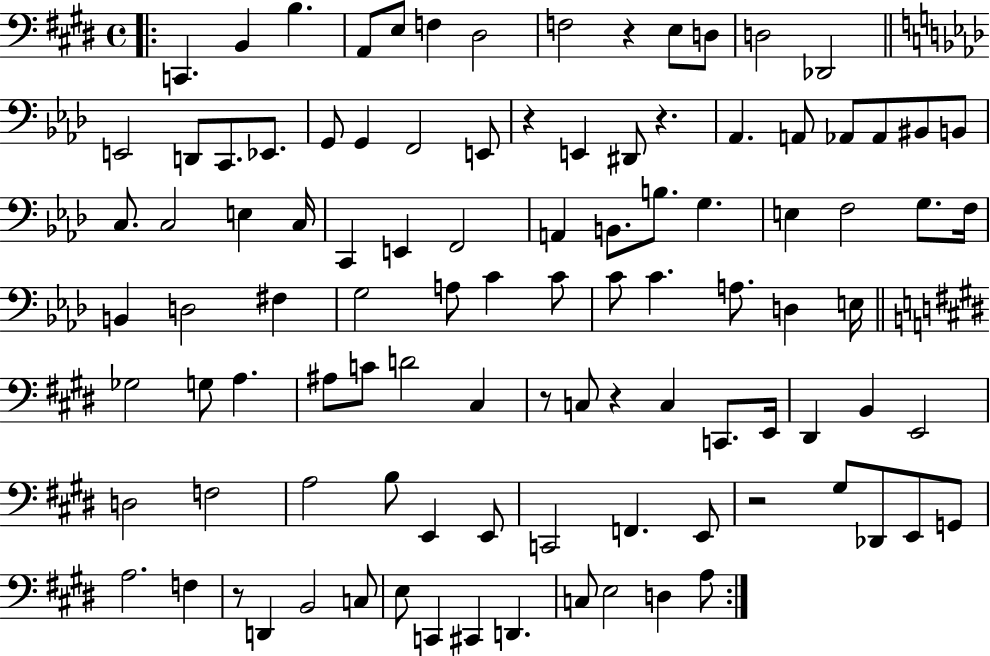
C2/q. B2/q B3/q. A2/e E3/e F3/q D#3/h F3/h R/q E3/e D3/e D3/h Db2/h E2/h D2/e C2/e. Eb2/e. G2/e G2/q F2/h E2/e R/q E2/q D#2/e R/q. Ab2/q. A2/e Ab2/e Ab2/e B#2/e B2/e C3/e. C3/h E3/q C3/s C2/q E2/q F2/h A2/q B2/e. B3/e. G3/q. E3/q F3/h G3/e. F3/s B2/q D3/h F#3/q G3/h A3/e C4/q C4/e C4/e C4/q. A3/e. D3/q E3/s Gb3/h G3/e A3/q. A#3/e C4/e D4/h C#3/q R/e C3/e R/q C3/q C2/e. E2/s D#2/q B2/q E2/h D3/h F3/h A3/h B3/e E2/q E2/e C2/h F2/q. E2/e R/h G#3/e Db2/e E2/e G2/e A3/h. F3/q R/e D2/q B2/h C3/e E3/e C2/q C#2/q D2/q. C3/e E3/h D3/q A3/e